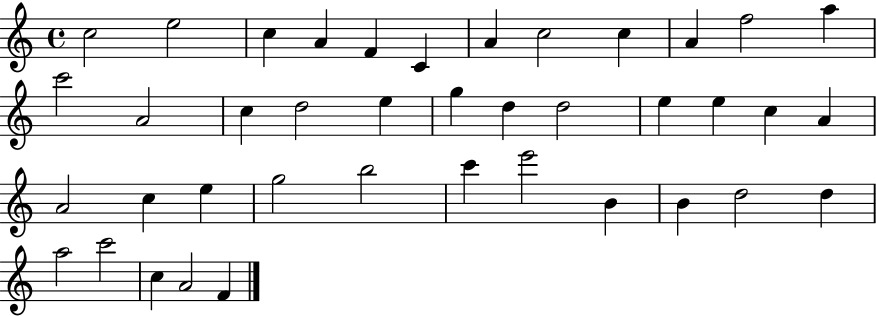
C5/h E5/h C5/q A4/q F4/q C4/q A4/q C5/h C5/q A4/q F5/h A5/q C6/h A4/h C5/q D5/h E5/q G5/q D5/q D5/h E5/q E5/q C5/q A4/q A4/h C5/q E5/q G5/h B5/h C6/q E6/h B4/q B4/q D5/h D5/q A5/h C6/h C5/q A4/h F4/q